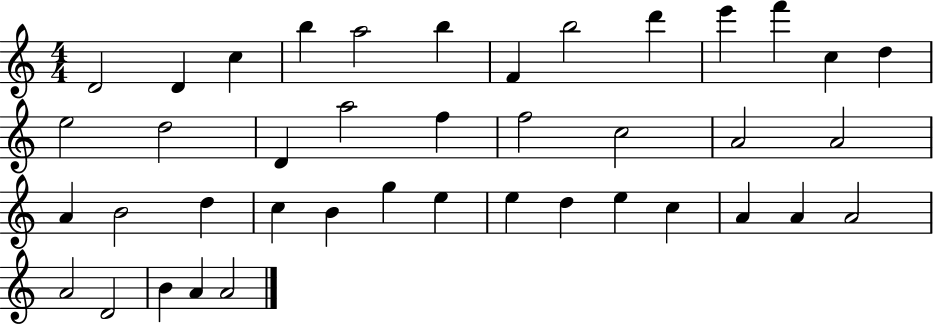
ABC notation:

X:1
T:
M:4/4
L:1/8
K:C
D4 D2 c2 | b2 a4 b2 | F2 b4 d'2 | e'2 f'2 c2 d2 |
e4 d4 | D2 a4 f2 | f4 c4 | A4 A4 |
A2 B4 d2 | c2 B2 g2 e2 | e2 d2 e2 c2 | A2 A2 A4 |
A4 D4 | B2 A2 A4 |]